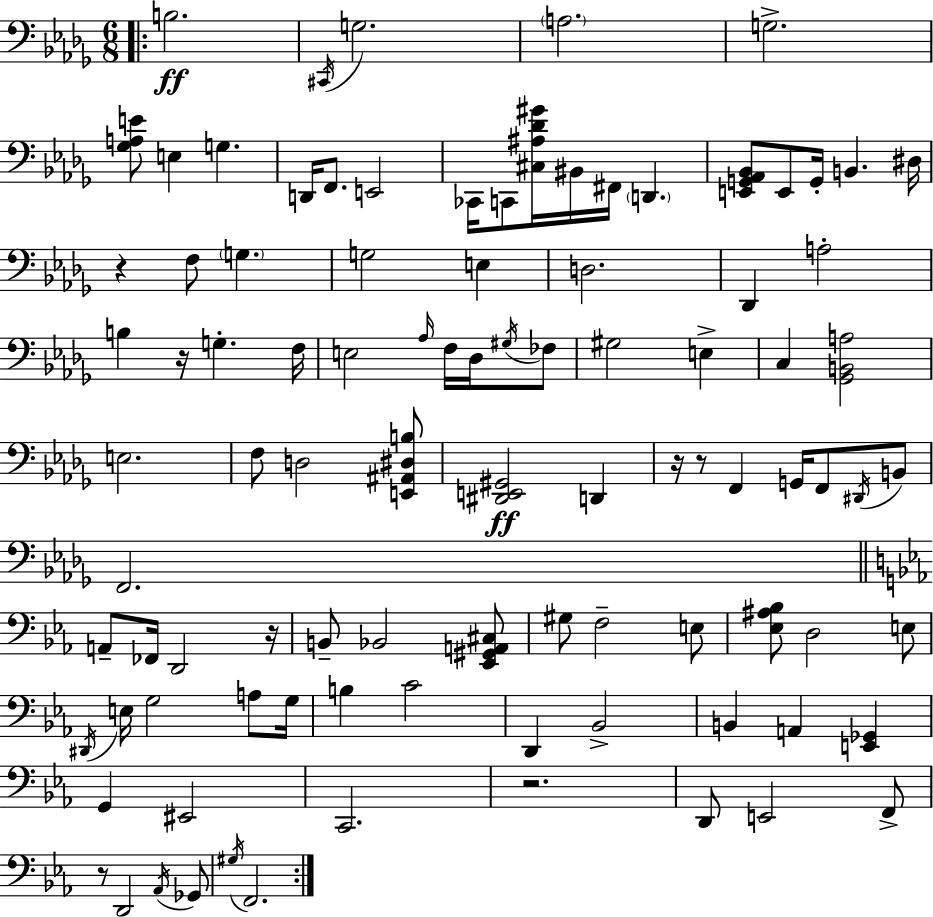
B3/h. {C#2/s} G3/h. A3/h. G3/h. [Gb3,A3,E4]/e E3/q G3/q. D2/s F2/e. E2/h Cb2/s C2/e [C#3,A#3,Db4,G#4]/s B#2/s F#2/s D2/q. [E2,G2,Ab2,Bb2]/e E2/e G2/s B2/q. D#3/s R/q F3/e G3/q. G3/h E3/q D3/h. Db2/q A3/h B3/q R/s G3/q. F3/s E3/h {Ab3/s} F3/s Db3/s {G#3/s} Fb3/e G#3/h E3/q C3/q [Gb2,B2,A3]/h E3/h. F3/e D3/h [E2,A#2,D#3,B3]/e [D#2,E2,G#2]/h D2/q R/s R/e F2/q G2/s F2/e {D#2/s} B2/e F2/h. A2/e Fb2/s D2/h R/s B2/e Bb2/h [Eb2,G#2,A2,C#3]/e G#3/e F3/h E3/e [Eb3,A#3,Bb3]/e D3/h E3/e {D#2/s} E3/s G3/h A3/e G3/s B3/q C4/h D2/q Bb2/h B2/q A2/q [E2,Gb2]/q G2/q E#2/h C2/h. R/h. D2/e E2/h F2/e R/e D2/h {Ab2/s} Gb2/e {G#3/s} F2/h.